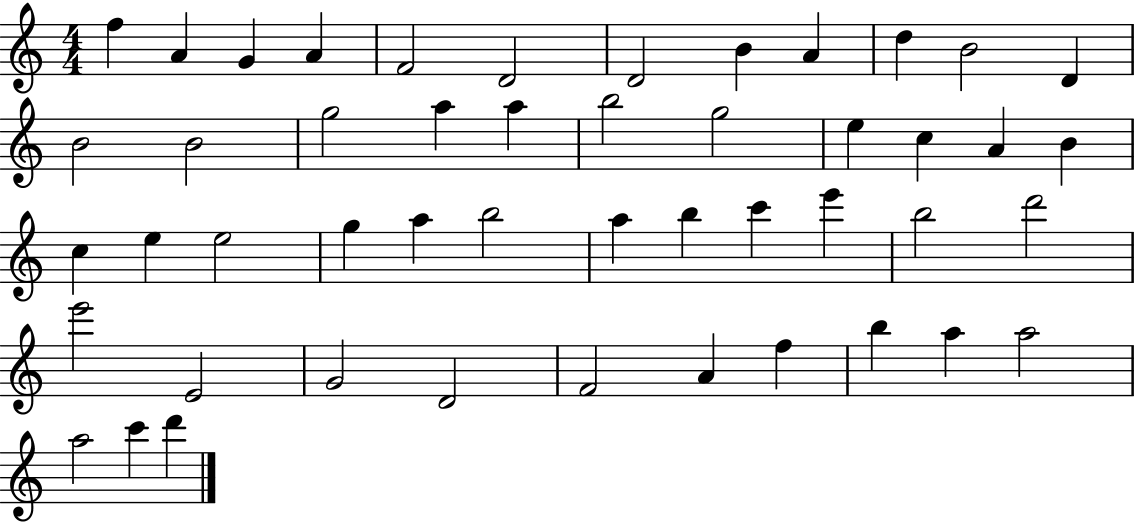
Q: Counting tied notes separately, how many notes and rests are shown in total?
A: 48